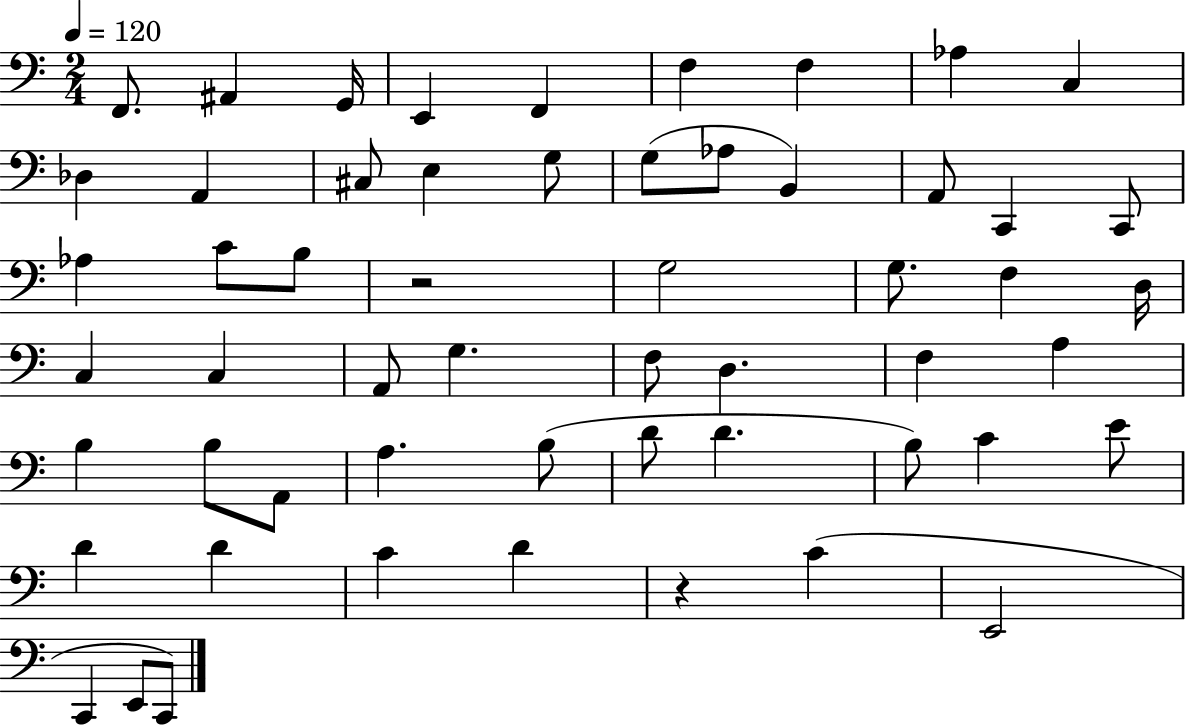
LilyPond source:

{
  \clef bass
  \numericTimeSignature
  \time 2/4
  \key c \major
  \tempo 4 = 120
  f,8. ais,4 g,16 | e,4 f,4 | f4 f4 | aes4 c4 | \break des4 a,4 | cis8 e4 g8 | g8( aes8 b,4) | a,8 c,4 c,8 | \break aes4 c'8 b8 | r2 | g2 | g8. f4 d16 | \break c4 c4 | a,8 g4. | f8 d4. | f4 a4 | \break b4 b8 a,8 | a4. b8( | d'8 d'4. | b8) c'4 e'8 | \break d'4 d'4 | c'4 d'4 | r4 c'4( | e,2 | \break c,4 e,8 c,8) | \bar "|."
}